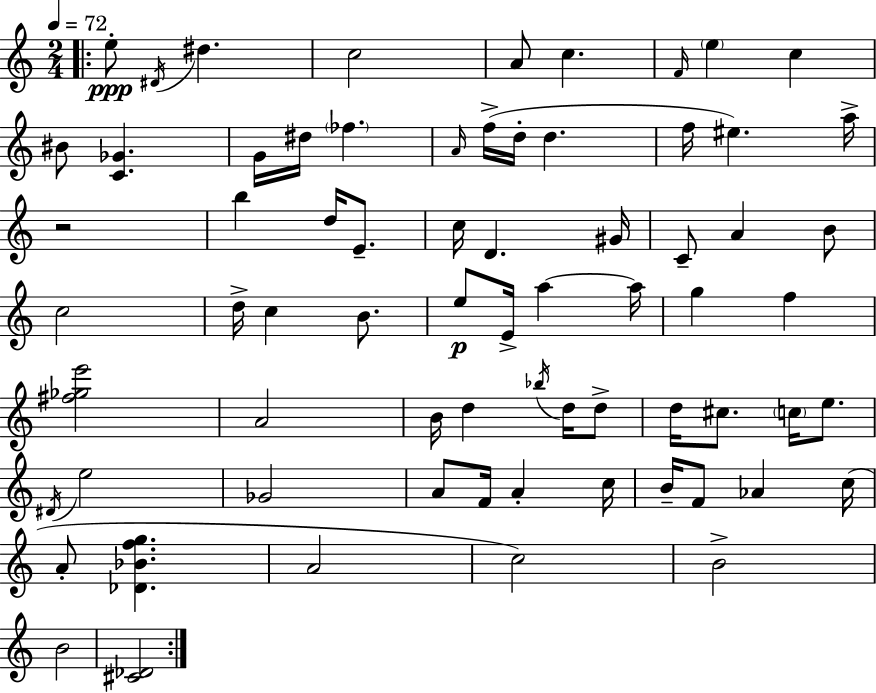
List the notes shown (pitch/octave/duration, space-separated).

E5/e {D#4/s} D#5/q. C5/h A4/e C5/q. {F4/s} E5/q C5/q B#4/e [C4,Gb4]/q. G4/s D#5/s Fb5/q. {A4/s} F5/s D5/s D5/q. F5/s E#5/q. A5/s R/h B5/q D5/s E4/e. C5/s D4/q. G#4/s C4/e A4/q B4/e C5/h D5/s C5/q B4/e. E5/e E4/s A5/q A5/s G5/q F5/q [F#5,Gb5,E6]/h A4/h B4/s D5/q {Bb5/s} D5/s D5/e D5/s C#5/e. C5/s E5/e. {D#4/s} E5/h Gb4/h A4/e F4/s A4/q C5/s B4/s F4/e Ab4/q C5/s A4/e [Db4,Bb4,F5,G5]/q. A4/h C5/h B4/h B4/h [C#4,Db4]/h